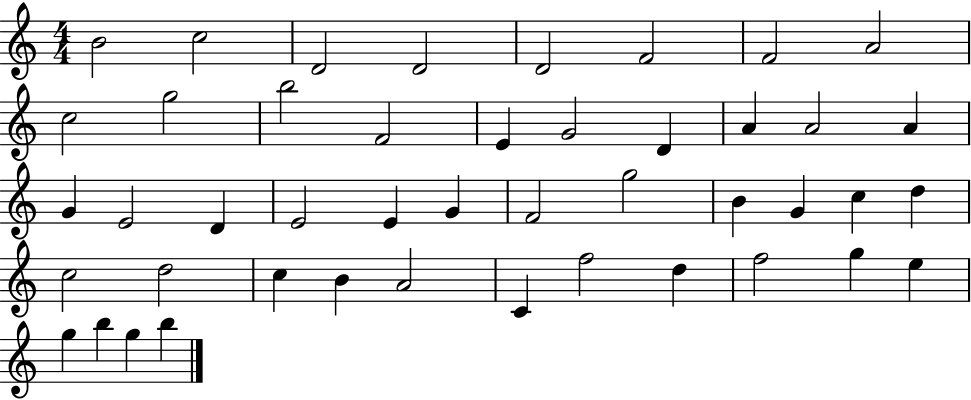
B4/h C5/h D4/h D4/h D4/h F4/h F4/h A4/h C5/h G5/h B5/h F4/h E4/q G4/h D4/q A4/q A4/h A4/q G4/q E4/h D4/q E4/h E4/q G4/q F4/h G5/h B4/q G4/q C5/q D5/q C5/h D5/h C5/q B4/q A4/h C4/q F5/h D5/q F5/h G5/q E5/q G5/q B5/q G5/q B5/q